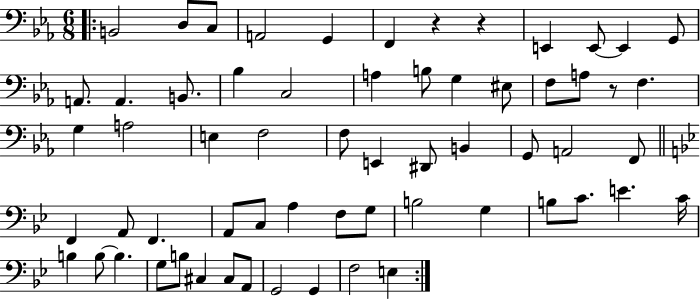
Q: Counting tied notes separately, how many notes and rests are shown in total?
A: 62